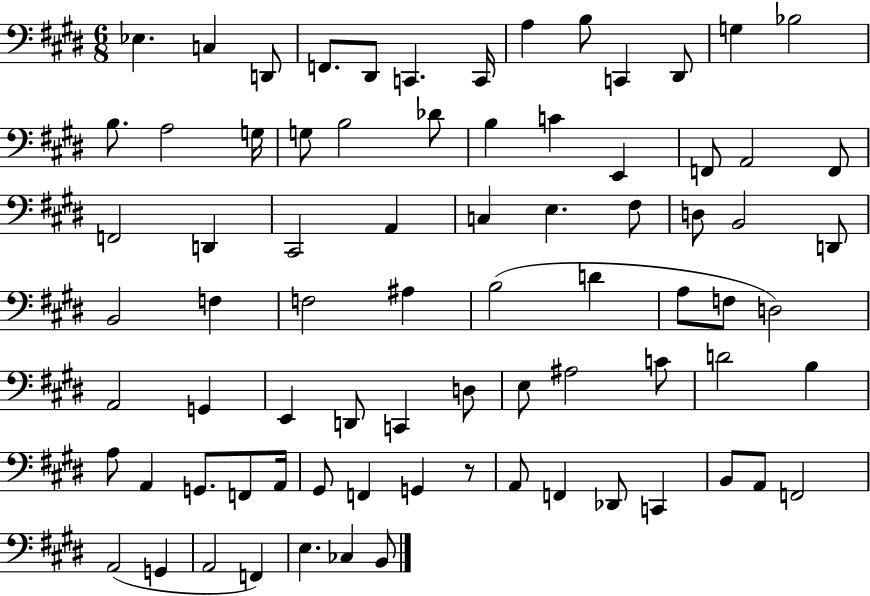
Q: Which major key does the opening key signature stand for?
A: E major